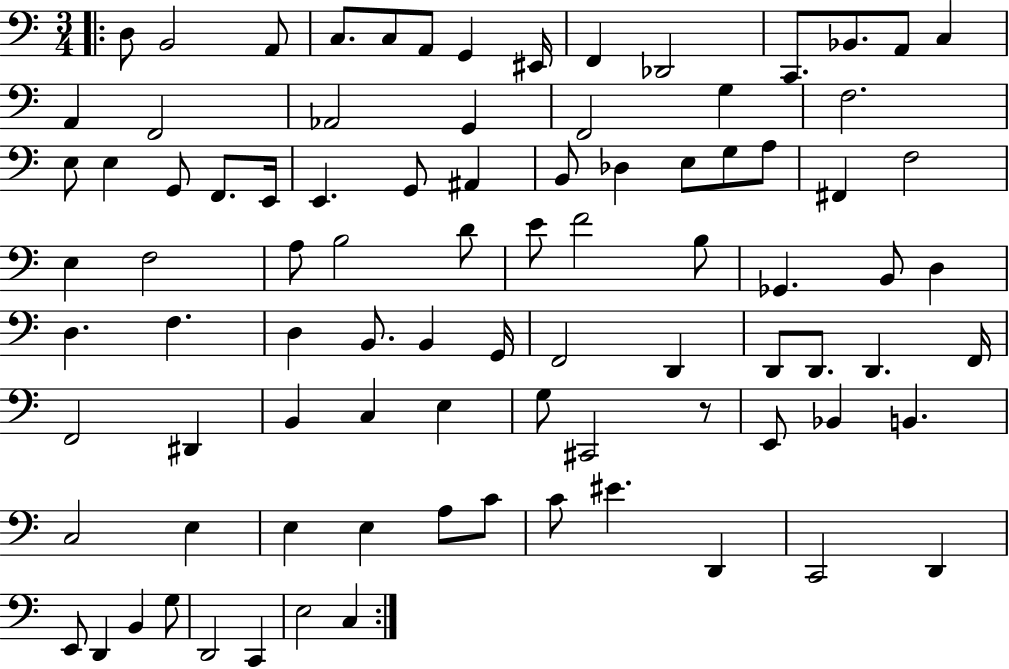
{
  \clef bass
  \numericTimeSignature
  \time 3/4
  \key c \major
  \repeat volta 2 { \bar ".|:" d8 b,2 a,8 | c8. c8 a,8 g,4 eis,16 | f,4 des,2 | c,8. bes,8. a,8 c4 | \break a,4 f,2 | aes,2 g,4 | f,2 g4 | f2. | \break e8 e4 g,8 f,8. e,16 | e,4. g,8 ais,4 | b,8 des4 e8 g8 a8 | fis,4 f2 | \break e4 f2 | a8 b2 d'8 | e'8 f'2 b8 | ges,4. b,8 d4 | \break d4. f4. | d4 b,8. b,4 g,16 | f,2 d,4 | d,8 d,8. d,4. f,16 | \break f,2 dis,4 | b,4 c4 e4 | g8 cis,2 r8 | e,8 bes,4 b,4. | \break c2 e4 | e4 e4 a8 c'8 | c'8 eis'4. d,4 | c,2 d,4 | \break e,8 d,4 b,4 g8 | d,2 c,4 | e2 c4 | }
}